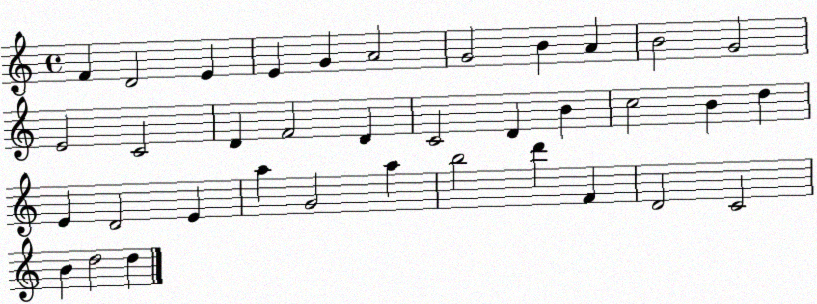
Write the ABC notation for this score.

X:1
T:
M:C
L:1/8
K:C
F2 D4 E2 | E2 G2 A4 | G4 B2 A2 | B4 G4 |
E4 C4 | D2 F4 D2 | C4 D2 B2 | c4 B2 d2 |
E2 D4 E2 | a2 G4 a2 | b4 d'2 F2 | D4 C4 |
B2 d4 d2 |]